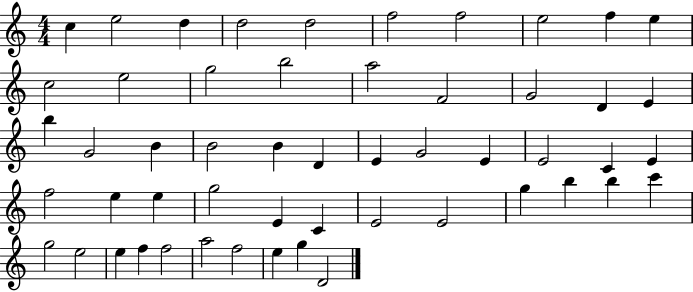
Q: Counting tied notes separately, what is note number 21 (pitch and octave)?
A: G4